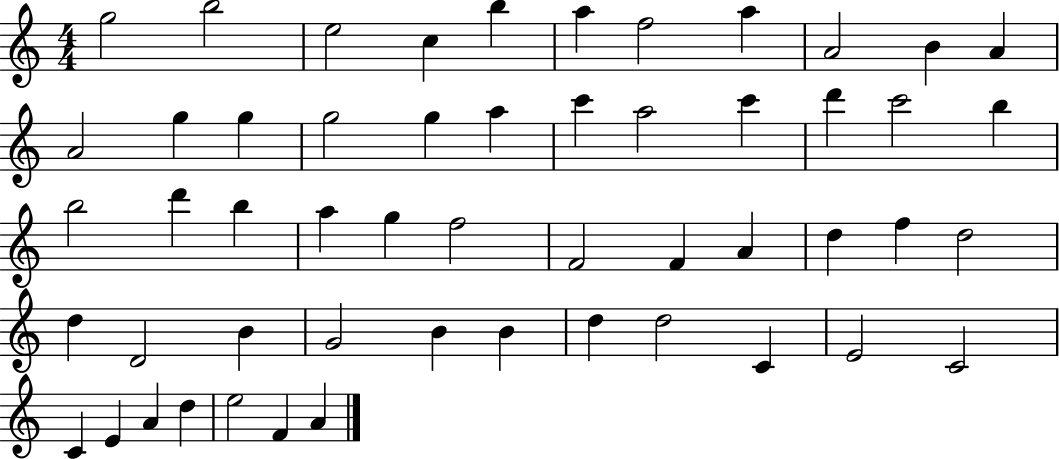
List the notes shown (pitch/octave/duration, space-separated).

G5/h B5/h E5/h C5/q B5/q A5/q F5/h A5/q A4/h B4/q A4/q A4/h G5/q G5/q G5/h G5/q A5/q C6/q A5/h C6/q D6/q C6/h B5/q B5/h D6/q B5/q A5/q G5/q F5/h F4/h F4/q A4/q D5/q F5/q D5/h D5/q D4/h B4/q G4/h B4/q B4/q D5/q D5/h C4/q E4/h C4/h C4/q E4/q A4/q D5/q E5/h F4/q A4/q